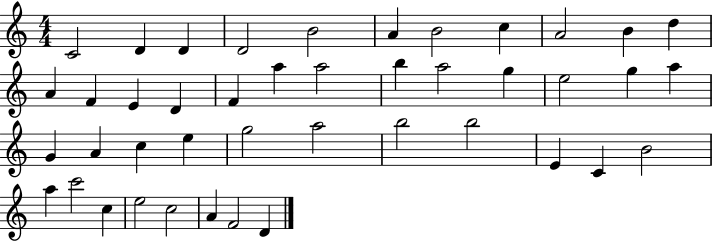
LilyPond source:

{
  \clef treble
  \numericTimeSignature
  \time 4/4
  \key c \major
  c'2 d'4 d'4 | d'2 b'2 | a'4 b'2 c''4 | a'2 b'4 d''4 | \break a'4 f'4 e'4 d'4 | f'4 a''4 a''2 | b''4 a''2 g''4 | e''2 g''4 a''4 | \break g'4 a'4 c''4 e''4 | g''2 a''2 | b''2 b''2 | e'4 c'4 b'2 | \break a''4 c'''2 c''4 | e''2 c''2 | a'4 f'2 d'4 | \bar "|."
}